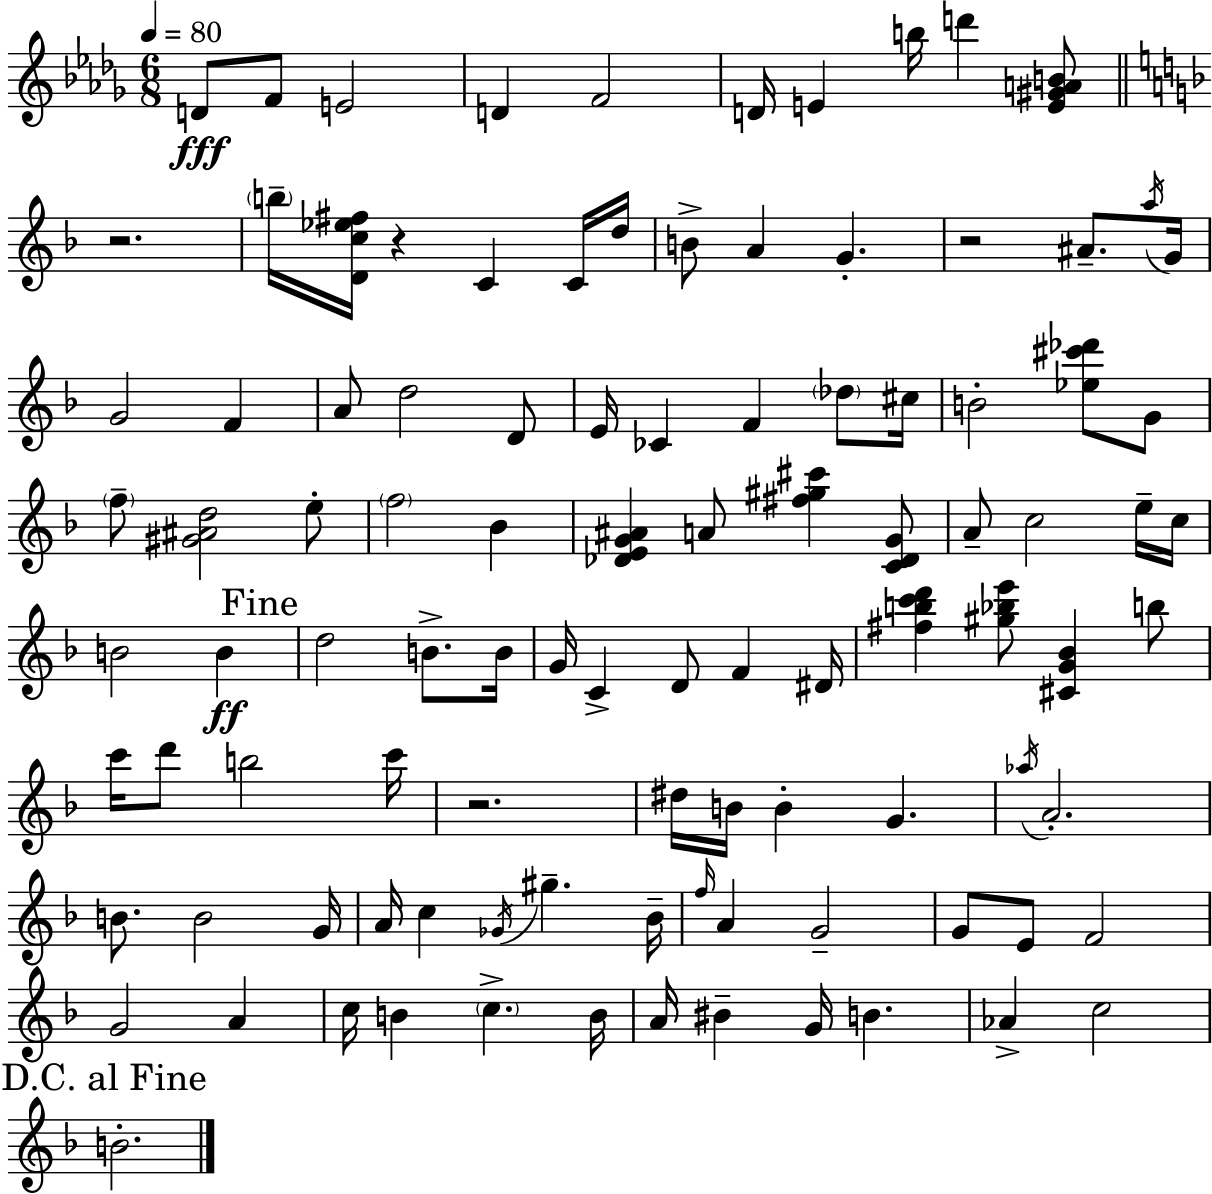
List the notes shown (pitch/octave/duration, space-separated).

D4/e F4/e E4/h D4/q F4/h D4/s E4/q B5/s D6/q [E4,G#4,A4,B4]/e R/h. B5/s [D4,C5,Eb5,F#5]/s R/q C4/q C4/s D5/s B4/e A4/q G4/q. R/h A#4/e. {A5/s} G4/s G4/h F4/q A4/e D5/h D4/e E4/s Cb4/q F4/q Db5/e C#5/s B4/h [Eb5,C#6,Db6]/e G4/e F5/e [G#4,A#4,D5]/h E5/e F5/h Bb4/q [Db4,E4,G4,A#4]/q A4/e [F#5,G#5,C#6]/q [C4,Db4,G4]/e A4/e C5/h E5/s C5/s B4/h B4/q D5/h B4/e. B4/s G4/s C4/q D4/e F4/q D#4/s [F#5,B5,C6,D6]/q [G#5,Bb5,E6]/e [C#4,G4,Bb4]/q B5/e C6/s D6/e B5/h C6/s R/h. D#5/s B4/s B4/q G4/q. {Ab5/s} A4/h. B4/e. B4/h G4/s A4/s C5/q {Gb4/s} G#5/q. Bb4/s {F5/s} A4/q G4/h G4/e E4/e F4/h G4/h A4/q C5/s B4/q C5/q. B4/s A4/s B#4/q G4/s B4/q. Ab4/q C5/h B4/h.